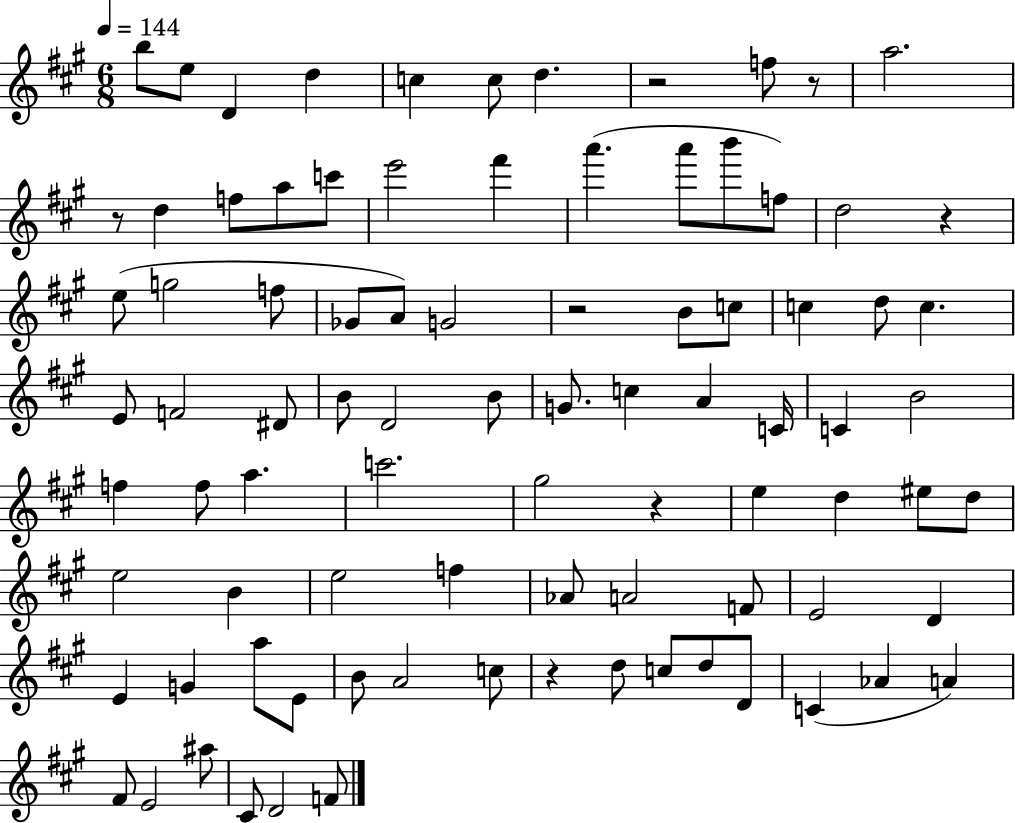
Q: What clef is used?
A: treble